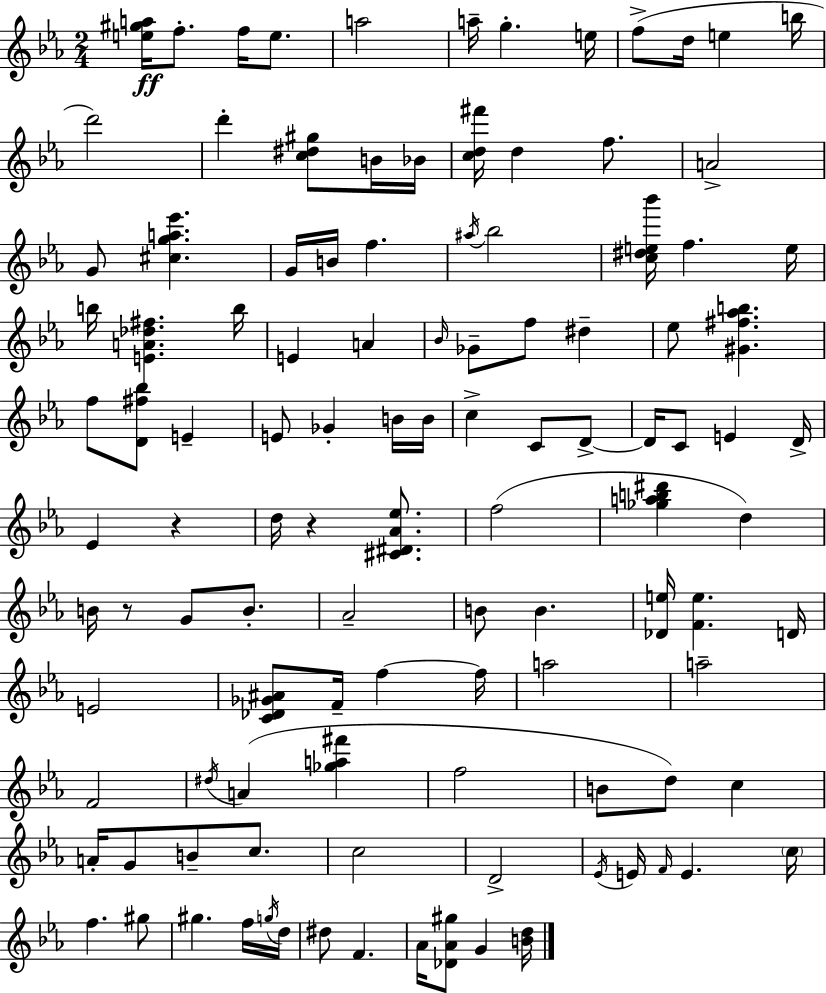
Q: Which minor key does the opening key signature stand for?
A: C minor